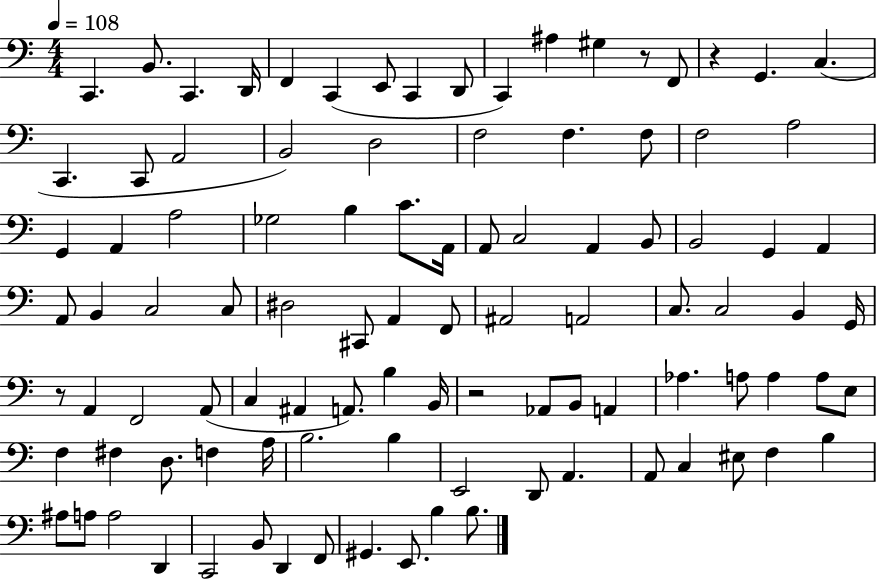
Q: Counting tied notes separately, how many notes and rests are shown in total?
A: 100